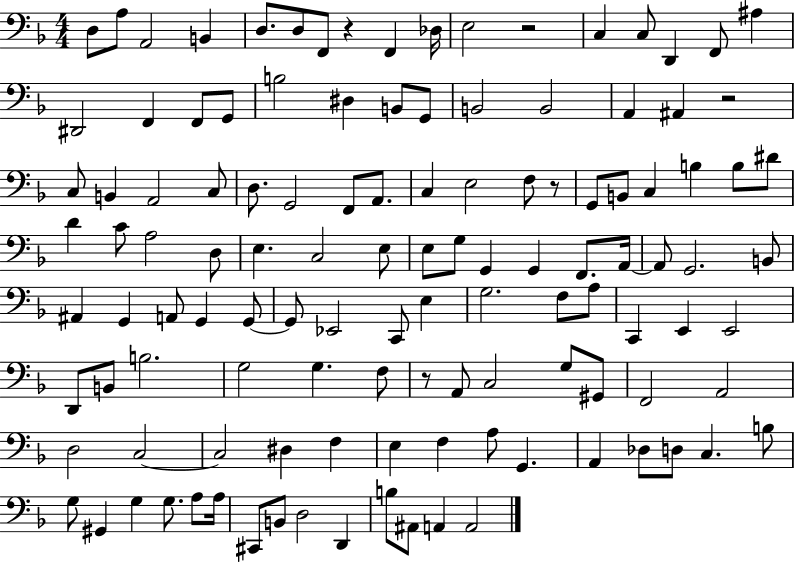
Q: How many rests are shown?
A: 5